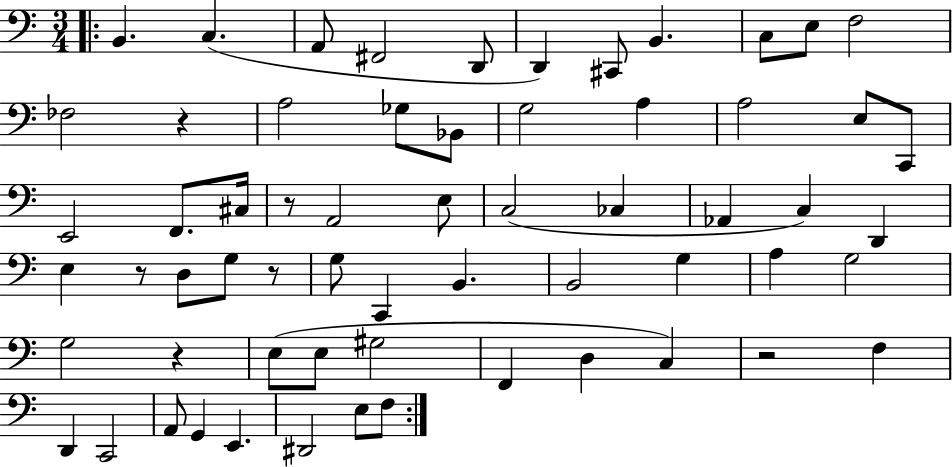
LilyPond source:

{
  \clef bass
  \numericTimeSignature
  \time 3/4
  \key c \major
  \repeat volta 2 { \bar ".|:" b,4. c4.( | a,8 fis,2 d,8 | d,4) cis,8 b,4. | c8 e8 f2 | \break fes2 r4 | a2 ges8 bes,8 | g2 a4 | a2 e8 c,8 | \break e,2 f,8. cis16 | r8 a,2 e8 | c2( ces4 | aes,4 c4) d,4 | \break e4 r8 d8 g8 r8 | g8 c,4 b,4. | b,2 g4 | a4 g2 | \break g2 r4 | e8( e8 gis2 | f,4 d4 c4) | r2 f4 | \break d,4 c,2 | a,8 g,4 e,4. | dis,2 e8 f8 | }
}